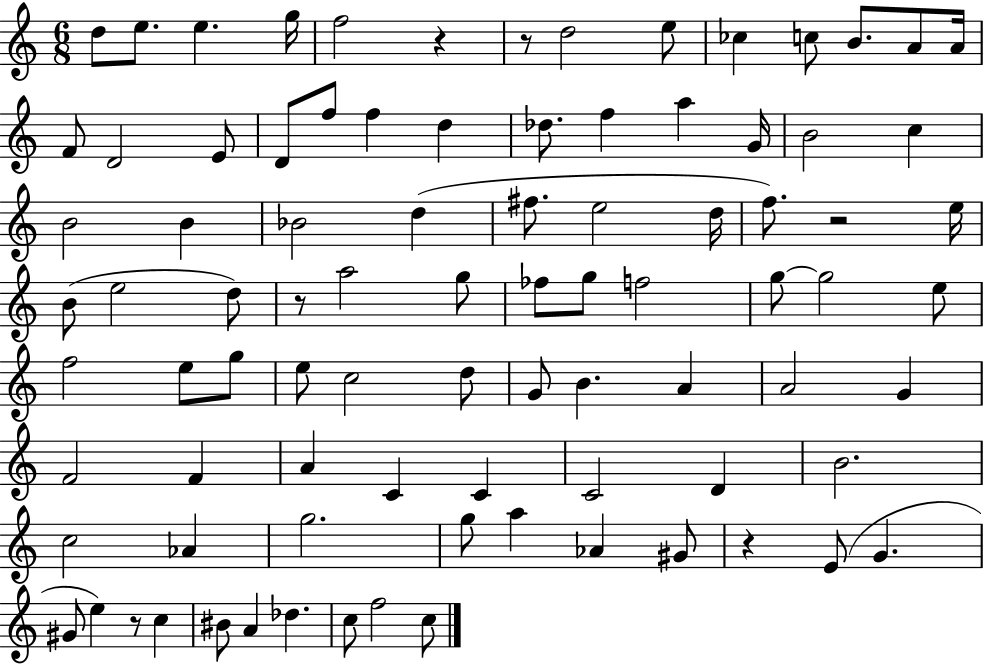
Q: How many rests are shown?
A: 6